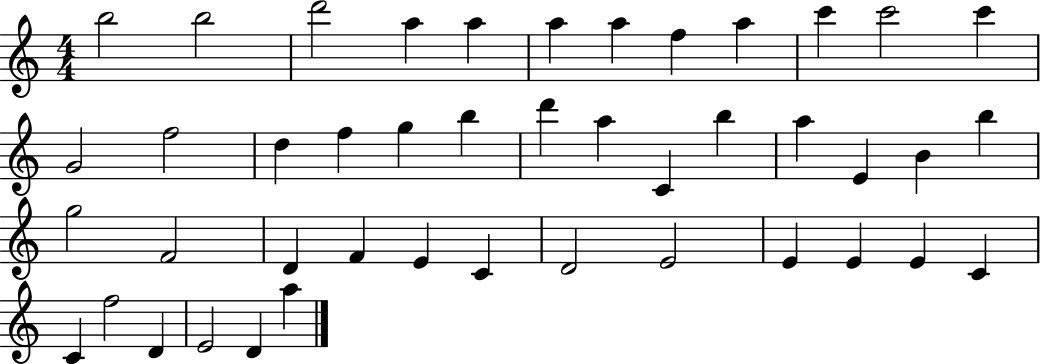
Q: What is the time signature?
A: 4/4